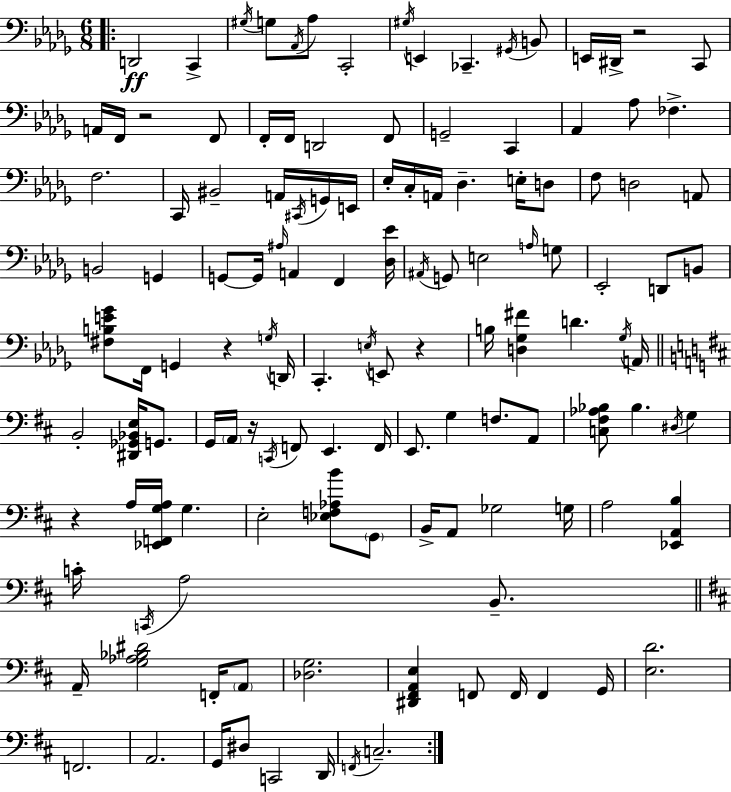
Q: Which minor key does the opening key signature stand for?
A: Bb minor